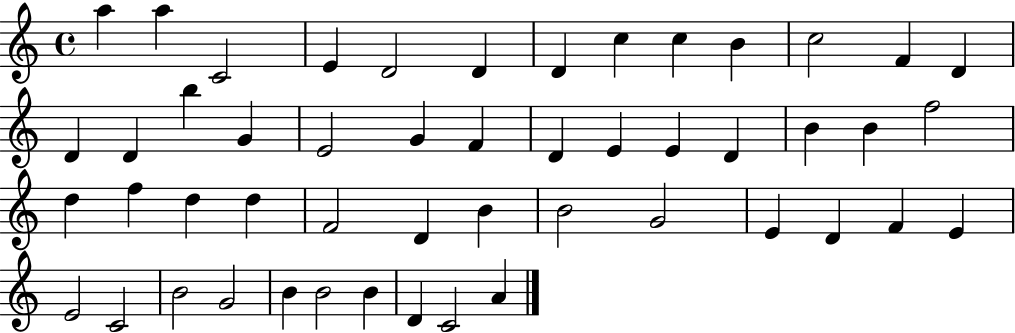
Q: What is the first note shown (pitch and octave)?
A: A5